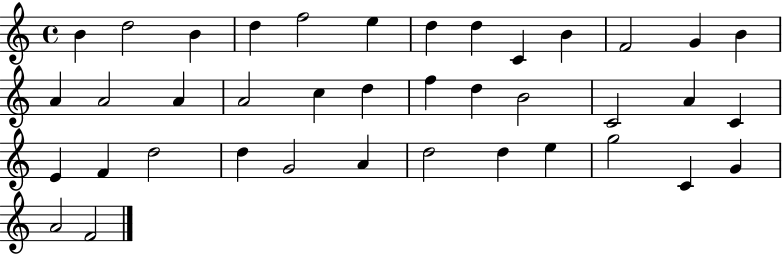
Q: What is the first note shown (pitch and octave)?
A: B4